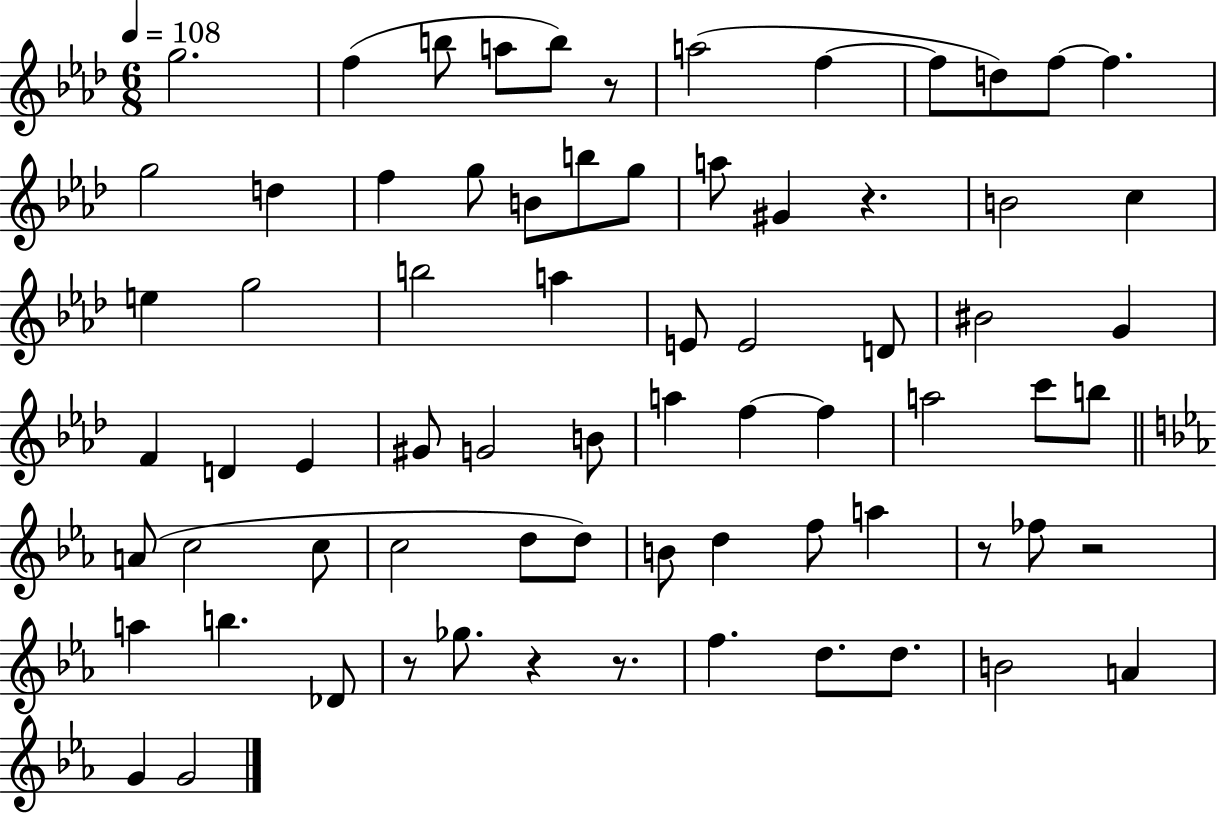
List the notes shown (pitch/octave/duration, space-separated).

G5/h. F5/q B5/e A5/e B5/e R/e A5/h F5/q F5/e D5/e F5/e F5/q. G5/h D5/q F5/q G5/e B4/e B5/e G5/e A5/e G#4/q R/q. B4/h C5/q E5/q G5/h B5/h A5/q E4/e E4/h D4/e B#4/h G4/q F4/q D4/q Eb4/q G#4/e G4/h B4/e A5/q F5/q F5/q A5/h C6/e B5/e A4/e C5/h C5/e C5/h D5/e D5/e B4/e D5/q F5/e A5/q R/e Fb5/e R/h A5/q B5/q. Db4/e R/e Gb5/e. R/q R/e. F5/q. D5/e. D5/e. B4/h A4/q G4/q G4/h